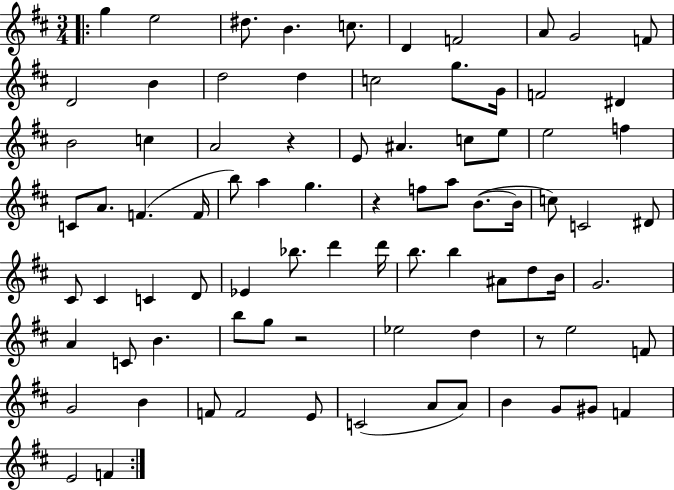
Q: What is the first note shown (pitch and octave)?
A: G5